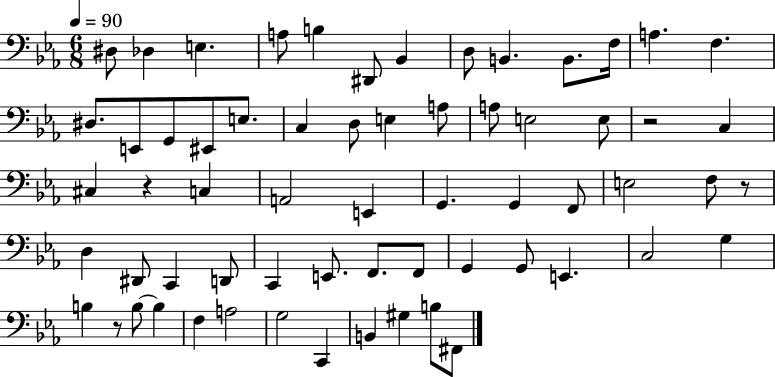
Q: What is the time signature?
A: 6/8